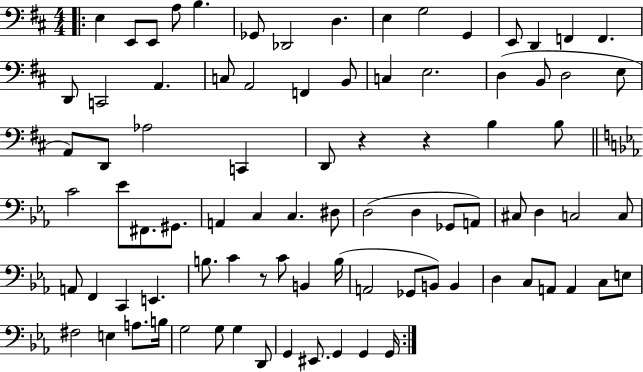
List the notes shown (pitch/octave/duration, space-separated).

E3/q E2/e E2/e A3/e B3/q. Gb2/e Db2/h D3/q. E3/q G3/h G2/q E2/e D2/q F2/q F2/q. D2/e C2/h A2/q. C3/e A2/h F2/q B2/e C3/q E3/h. D3/q B2/e D3/h E3/e A2/e D2/e Ab3/h C2/q D2/e R/q R/q B3/q B3/e C4/h Eb4/e F#2/e. G#2/e. A2/q C3/q C3/q. D#3/e D3/h D3/q Gb2/e A2/e C#3/e D3/q C3/h C3/e A2/e F2/q C2/q E2/q. B3/e. C4/q R/e C4/e B2/q B3/s A2/h Gb2/e B2/e B2/q D3/q C3/e A2/e A2/q C3/e E3/e F#3/h E3/q A3/e. B3/s G3/h G3/e G3/q D2/e G2/q E#2/e. G2/q G2/q G2/s